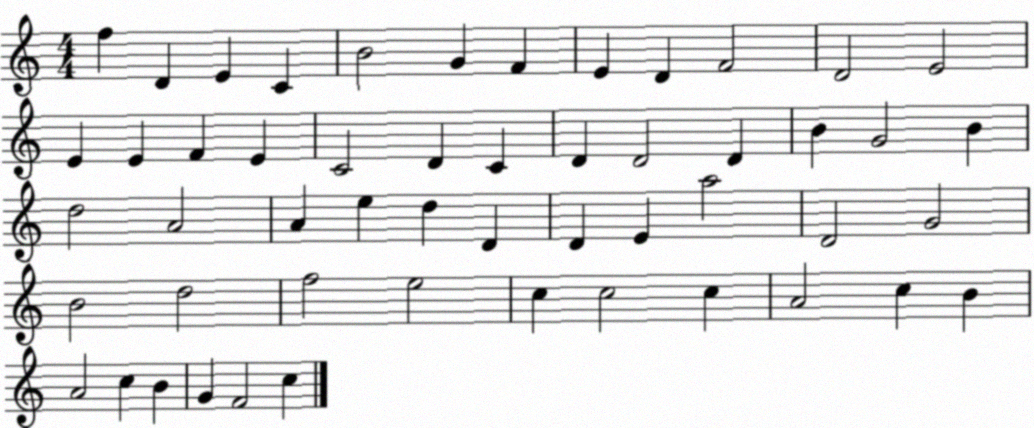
X:1
T:
M:4/4
L:1/8
K:C
f2 D2 E2 C2 | B4 G2 F2 | E2 D2 F4 | D4 E4 |
E2 E2 F2 E2 | C4 D2 C2 | D2 D4 D2 | B2 G4 B2 |
d4 A4 | A2 e2 d2 D2 | D2 E2 a4 | D4 G4 |
B4 d4 | f4 e4 | c2 c4 c2 | A4 c2 B2 |
A4 c2 B2 | G2 F4 c2 |]